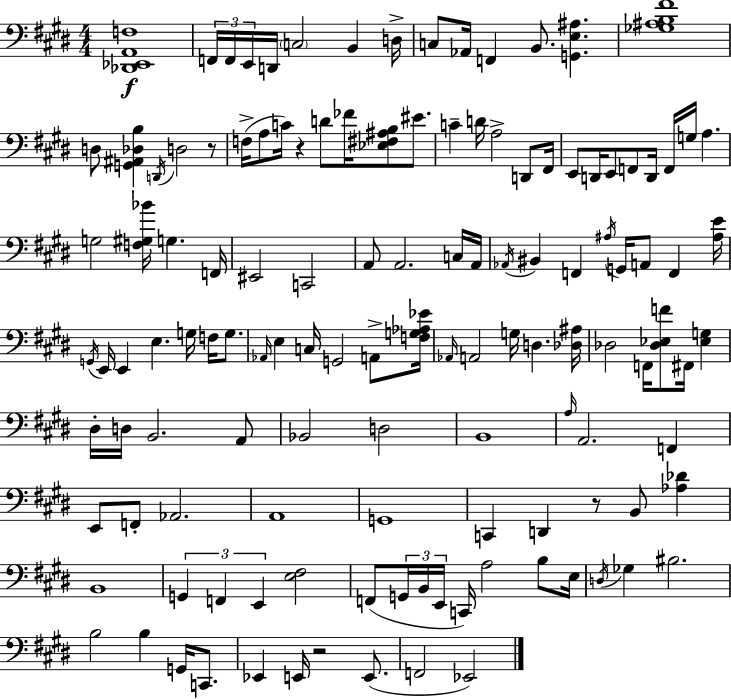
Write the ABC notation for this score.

X:1
T:
M:4/4
L:1/8
K:E clef=bass
!f![_D,,_E,,A,,=F,]8 | (3=F,,/2 =F,,/2 E,,/2 =D,,/2 =C,4 B,,2 !accent!=D,/2 | =C, _A,,/2 =F,,2 B,,3/2 [=G,,E,^A,]3 | [_G,^A,B,F]8 |
=D, [=G,,^A,,_D,B,]2 {/=D,,/2} =D,4 z | (!accent!=F,/2 A, =C/2) z2 =D _F/2 [_E,^F,^A,B,] ^E3/2 | !tenuto!=C2 =D/2 !accent!A,4 =D,, F,,/2 | E,, =D,,/2 E,, =F,, =D,,/2 =F,,/2 =G,/2 A,3 |
=G,4 [=F,^G,_B]/2 =G,3 =F,,/2 | ^E,,4 =C,,4 | A,, A,,6 =C,/2 A,,/2 | {/_A,,/2} ^B,,2 =F,,2 {/^A,/2} =G,,/2 =A,, =F,,2 [^A,E]/2 |
{/=G,,/2} E,,/2 E,,2 E,3 =G,/2 =F,/2 =G,3/2 | {_A,,/2} E,2 =C,/2 =G,,4 !accent!=A,, [=F,=G,_A,_E]/2 | {_A,,/2} =A,,4 =G,/2 =D,3 [_D,^A,]/2 | _D,4 =F,,/2 [_D,_E,=F] ^F,,/2 [_E,=G,]2 |
.D,/2 =D,/2 B,,6 A,, | _B,,4 =D,4 | B,,8 | {A,/2} A,,6 =F,,2 |
E,, .=F,, _A,,6 | A,,8 | =G,,8 | =C,,2 =D,,2 z B,, [_A,_D]2 |
B,,8 | (3=G,,2 =F,,2 E,,2 [E,^F,]4 | (=F,, (3=G,,/2 B,,/2 E,,/2 =C,,/2) A,4 B, E,/2 | {/=D,/2} _G,2 ^B,6 |
B,4 B,2 =G,,/2 =C,,3/2 | _E,,2 =E,,/2 z4 (=E,,3/2 | =F,,4 _E,,4) |]